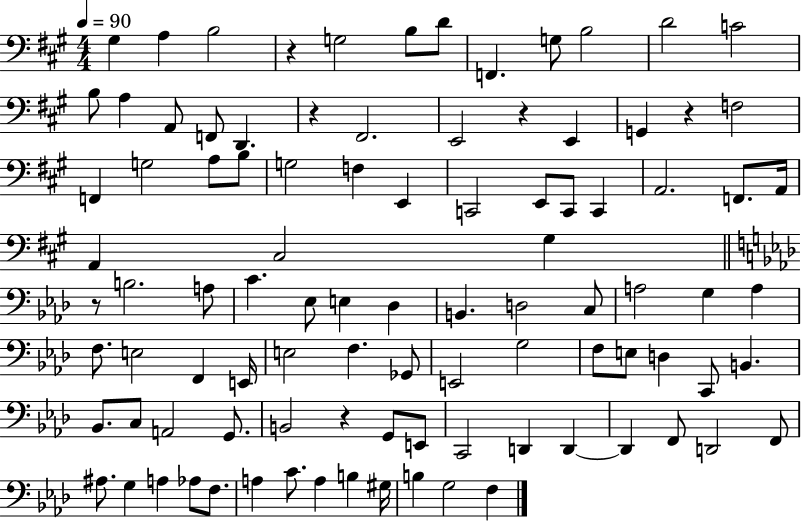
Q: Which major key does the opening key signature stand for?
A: A major